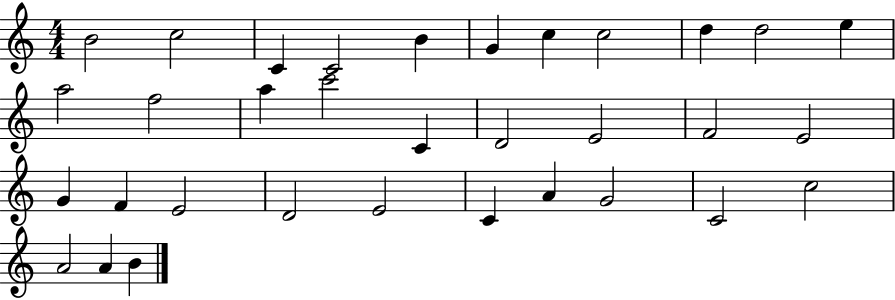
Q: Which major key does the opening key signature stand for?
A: C major